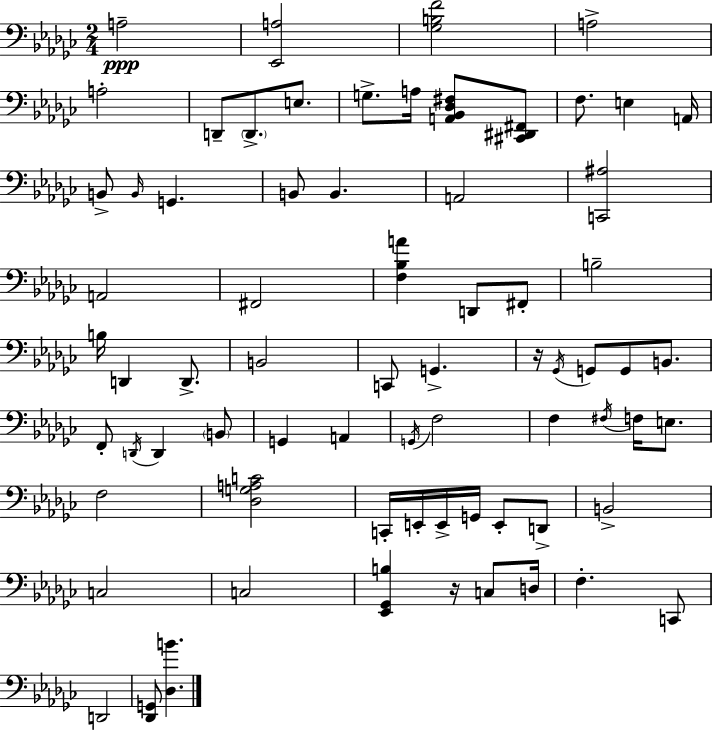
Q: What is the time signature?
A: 2/4